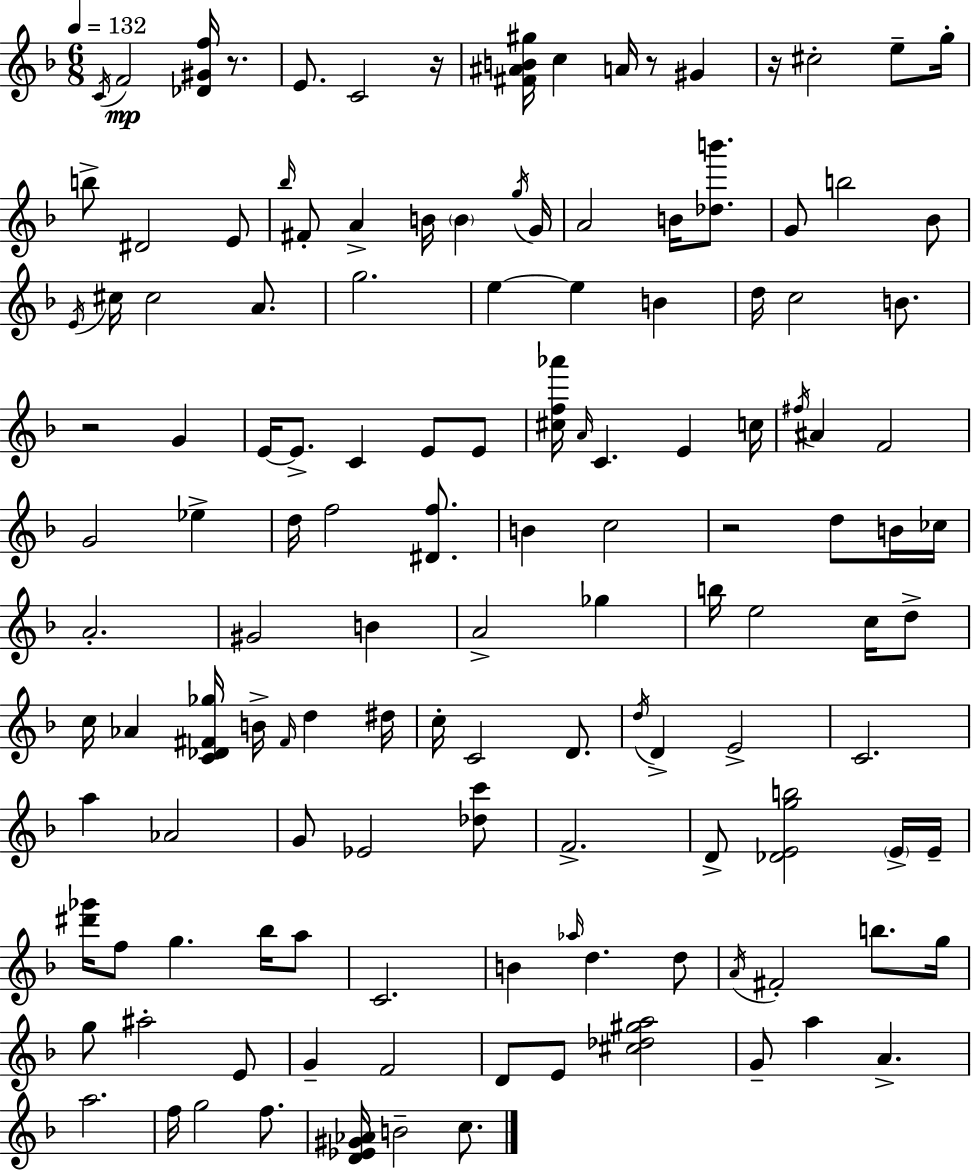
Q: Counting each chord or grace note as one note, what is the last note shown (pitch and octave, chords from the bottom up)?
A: C5